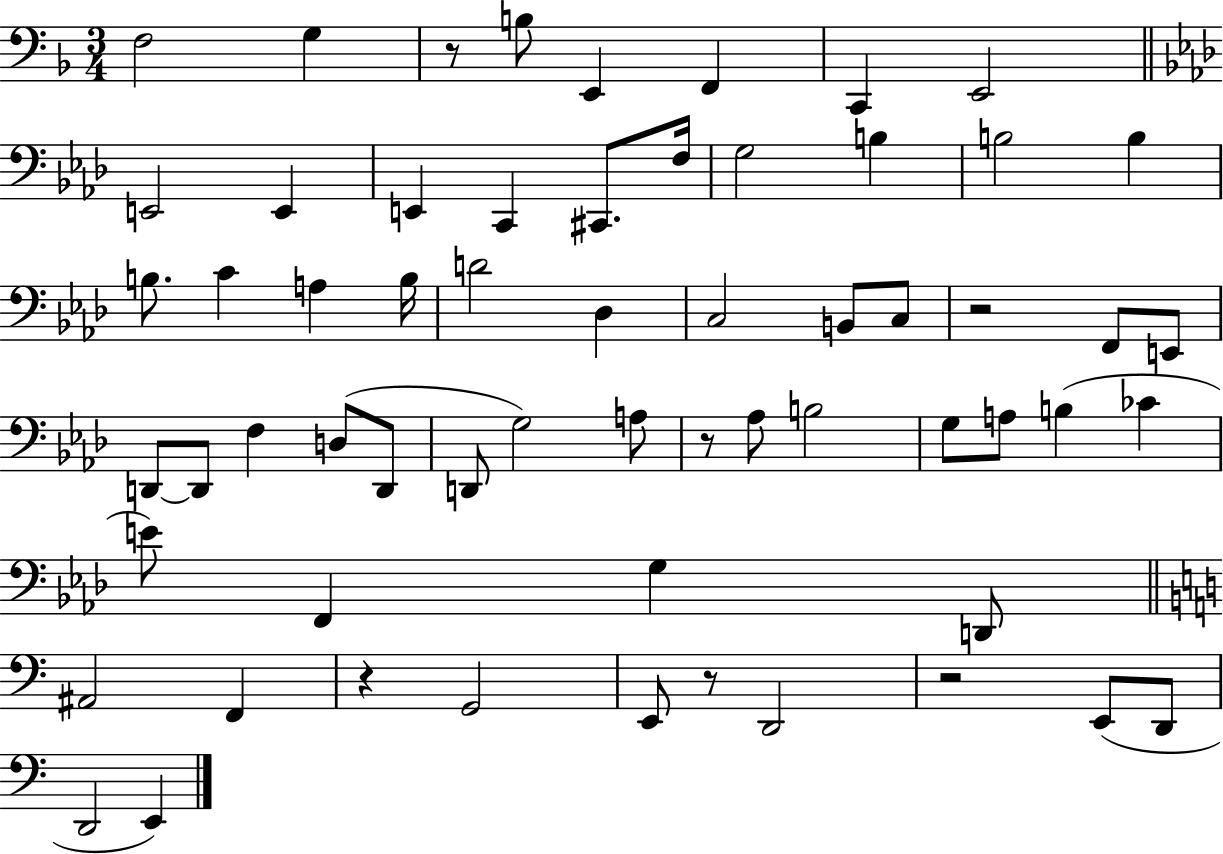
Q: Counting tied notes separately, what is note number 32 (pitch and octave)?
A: D3